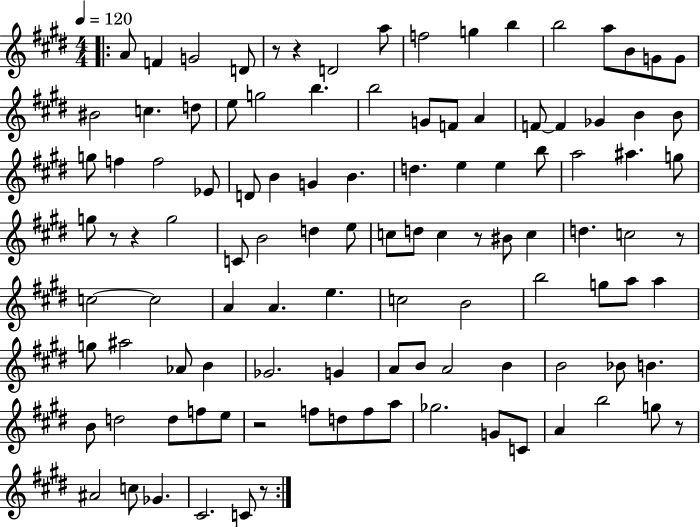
{
  \clef treble
  \numericTimeSignature
  \time 4/4
  \key e \major
  \tempo 4 = 120
  \repeat volta 2 { \bar ".|:" a'8 f'4 g'2 d'8 | r8 r4 d'2 a''8 | f''2 g''4 b''4 | b''2 a''8 b'8 g'8 g'8 | \break bis'2 c''4. d''8 | e''8 g''2 b''4. | b''2 g'8 f'8 a'4 | f'8~ f'4 ges'4 b'4 b'8 | \break g''8 f''4 f''2 ees'8 | d'8 b'4 g'4 b'4. | d''4. e''4 e''4 b''8 | a''2 ais''4. g''8 | \break g''8 r8 r4 g''2 | c'8 b'2 d''4 e''8 | c''8 d''8 c''4 r8 bis'8 c''4 | d''4. c''2 r8 | \break c''2~ c''2 | a'4 a'4. e''4. | c''2 b'2 | b''2 g''8 a''8 a''4 | \break g''8 ais''2 aes'8 b'4 | ges'2. g'4 | a'8 b'8 a'2 b'4 | b'2 bes'8 b'4. | \break b'8 d''2 d''8 f''8 e''8 | r2 f''8 d''8 f''8 a''8 | ges''2. g'8 c'8 | a'4 b''2 g''8 r8 | \break ais'2 c''8 ges'4. | cis'2. c'8 r8 | }
}